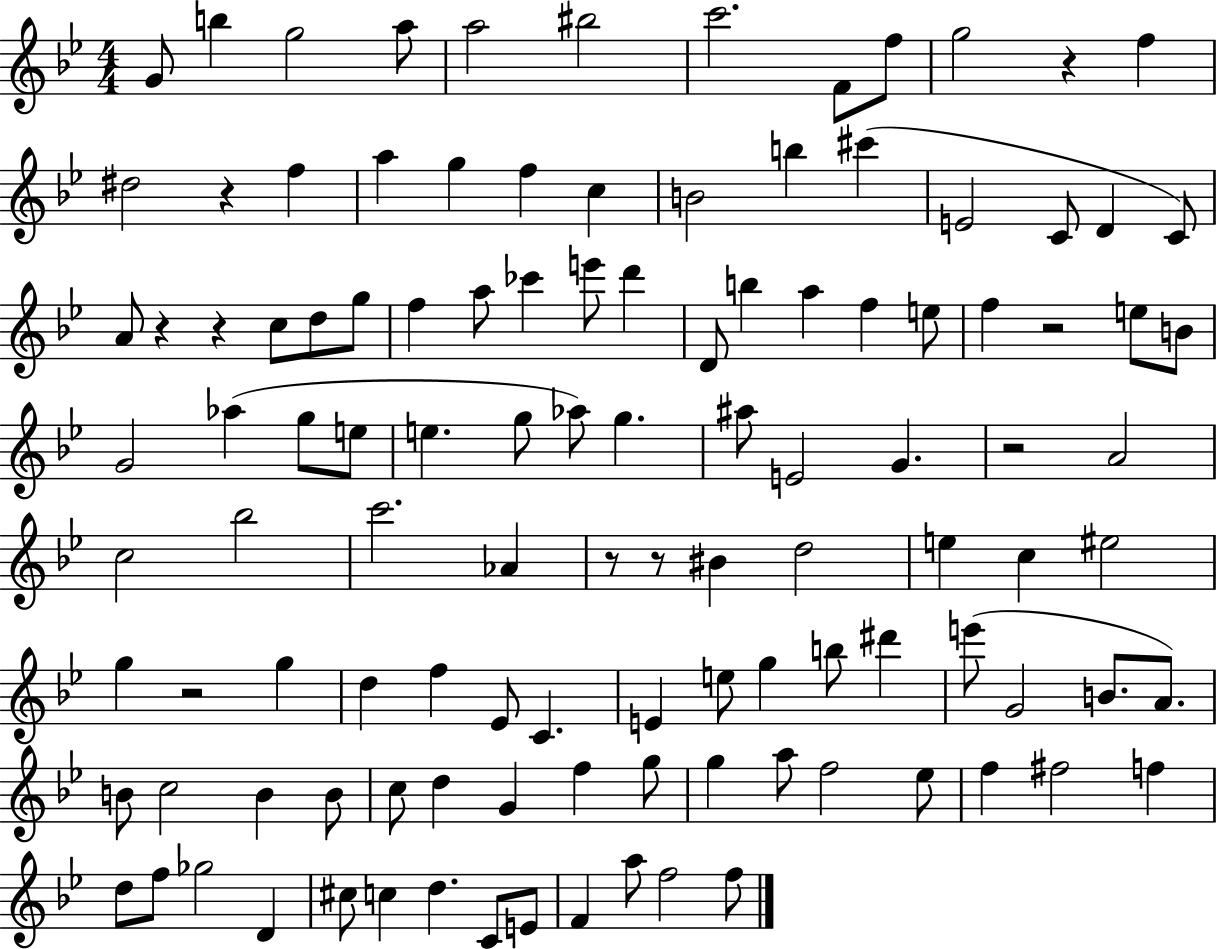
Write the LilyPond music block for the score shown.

{
  \clef treble
  \numericTimeSignature
  \time 4/4
  \key bes \major
  g'8 b''4 g''2 a''8 | a''2 bis''2 | c'''2. f'8 f''8 | g''2 r4 f''4 | \break dis''2 r4 f''4 | a''4 g''4 f''4 c''4 | b'2 b''4 cis'''4( | e'2 c'8 d'4 c'8) | \break a'8 r4 r4 c''8 d''8 g''8 | f''4 a''8 ces'''4 e'''8 d'''4 | d'8 b''4 a''4 f''4 e''8 | f''4 r2 e''8 b'8 | \break g'2 aes''4( g''8 e''8 | e''4. g''8 aes''8) g''4. | ais''8 e'2 g'4. | r2 a'2 | \break c''2 bes''2 | c'''2. aes'4 | r8 r8 bis'4 d''2 | e''4 c''4 eis''2 | \break g''4 r2 g''4 | d''4 f''4 ees'8 c'4. | e'4 e''8 g''4 b''8 dis'''4 | e'''8( g'2 b'8. a'8.) | \break b'8 c''2 b'4 b'8 | c''8 d''4 g'4 f''4 g''8 | g''4 a''8 f''2 ees''8 | f''4 fis''2 f''4 | \break d''8 f''8 ges''2 d'4 | cis''8 c''4 d''4. c'8 e'8 | f'4 a''8 f''2 f''8 | \bar "|."
}